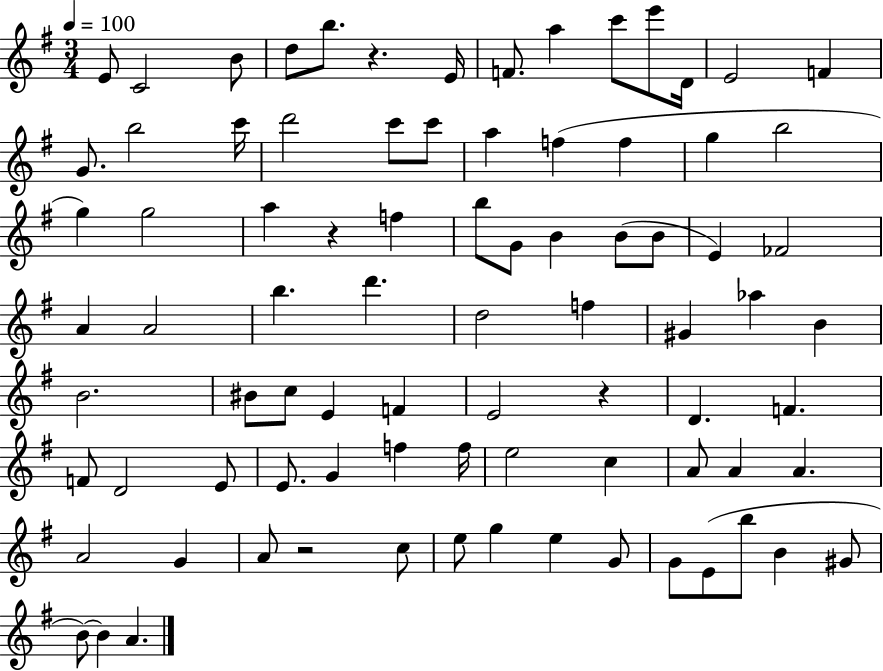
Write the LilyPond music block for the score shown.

{
  \clef treble
  \numericTimeSignature
  \time 3/4
  \key g \major
  \tempo 4 = 100
  e'8 c'2 b'8 | d''8 b''8. r4. e'16 | f'8. a''4 c'''8 e'''8 d'16 | e'2 f'4 | \break g'8. b''2 c'''16 | d'''2 c'''8 c'''8 | a''4 f''4( f''4 | g''4 b''2 | \break g''4) g''2 | a''4 r4 f''4 | b''8 g'8 b'4 b'8( b'8 | e'4) fes'2 | \break a'4 a'2 | b''4. d'''4. | d''2 f''4 | gis'4 aes''4 b'4 | \break b'2. | bis'8 c''8 e'4 f'4 | e'2 r4 | d'4. f'4. | \break f'8 d'2 e'8 | e'8. g'4 f''4 f''16 | e''2 c''4 | a'8 a'4 a'4. | \break a'2 g'4 | a'8 r2 c''8 | e''8 g''4 e''4 g'8 | g'8 e'8( b''8 b'4 gis'8 | \break b'8~) b'4 a'4. | \bar "|."
}